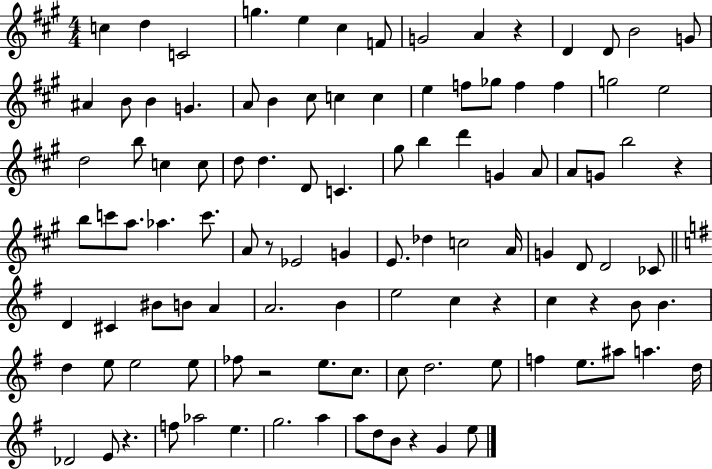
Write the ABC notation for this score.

X:1
T:
M:4/4
L:1/8
K:A
=c2 d2 =C4 | =g3 e2 c2 =F | =G4 A2 z2 | D2 D B4 =G |
^A2 B B2 =G3 | A B2 c =c2 =c2 | e2 =f _g =f2 =f2 | =g4 e4 |
d4 b =c2 =c | d d3 D =C3 | g b2 d'2 =G2 A | A =G b4 z2 |
b =c' a3/2 _a3 =c'3/2 | A z _E4 =G2 | E3/2 _d2 =c4 A/2 | =G2 D D4 _C ||
K:G
D2 ^C2 ^B =B A2 | A6 B2 | e4 c2 z2 | c2 z2 B B3 |
d2 e e4 e | _f z4 e3/2 c3/2 | c d6 e | =f2 e3/2 ^a =a3 d/2 |
_D4 E z3 | =f _a4 e3 | g6 a2 | a d B z2 G2 e |]